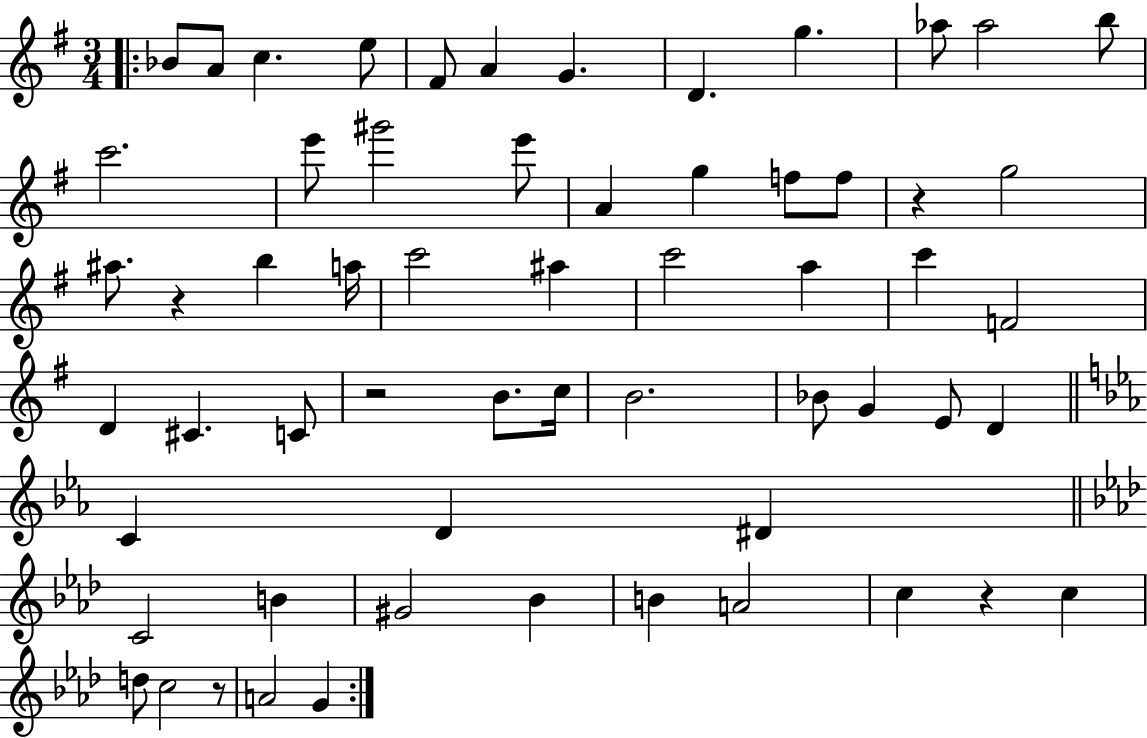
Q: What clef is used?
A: treble